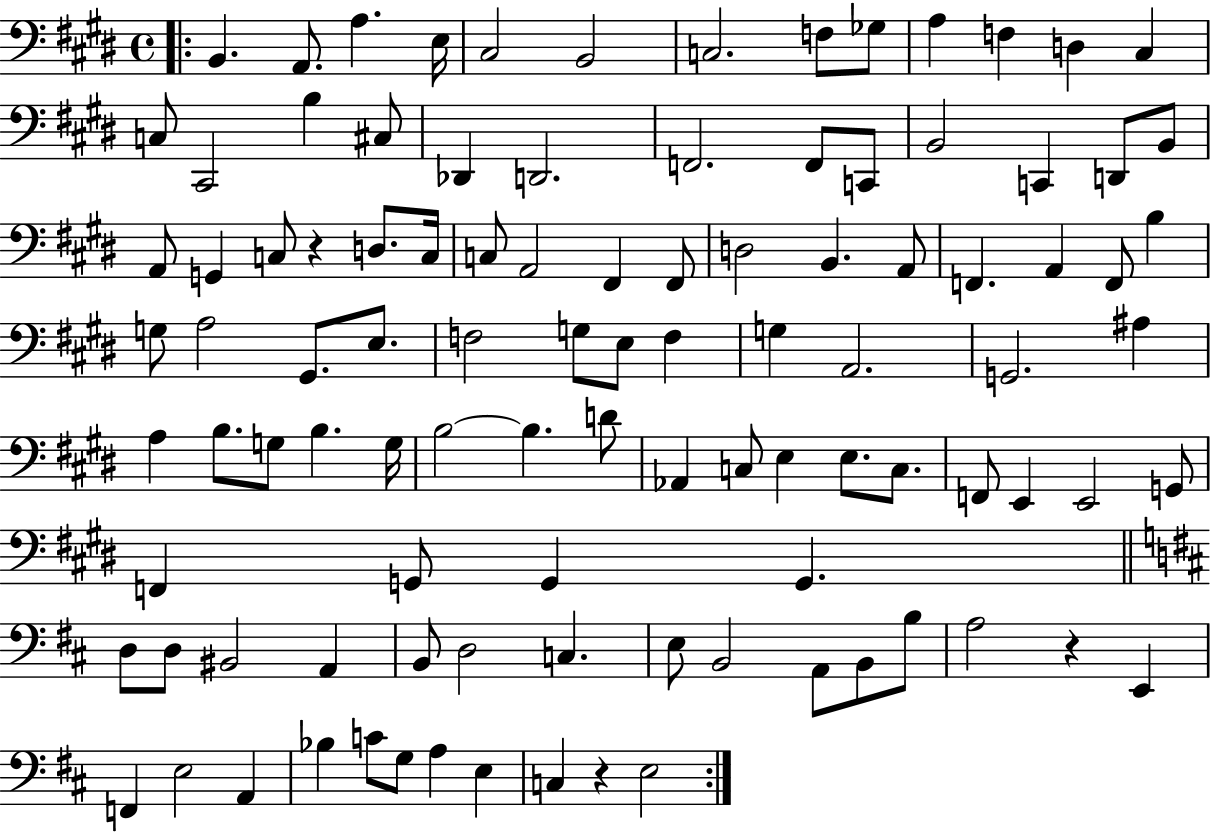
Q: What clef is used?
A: bass